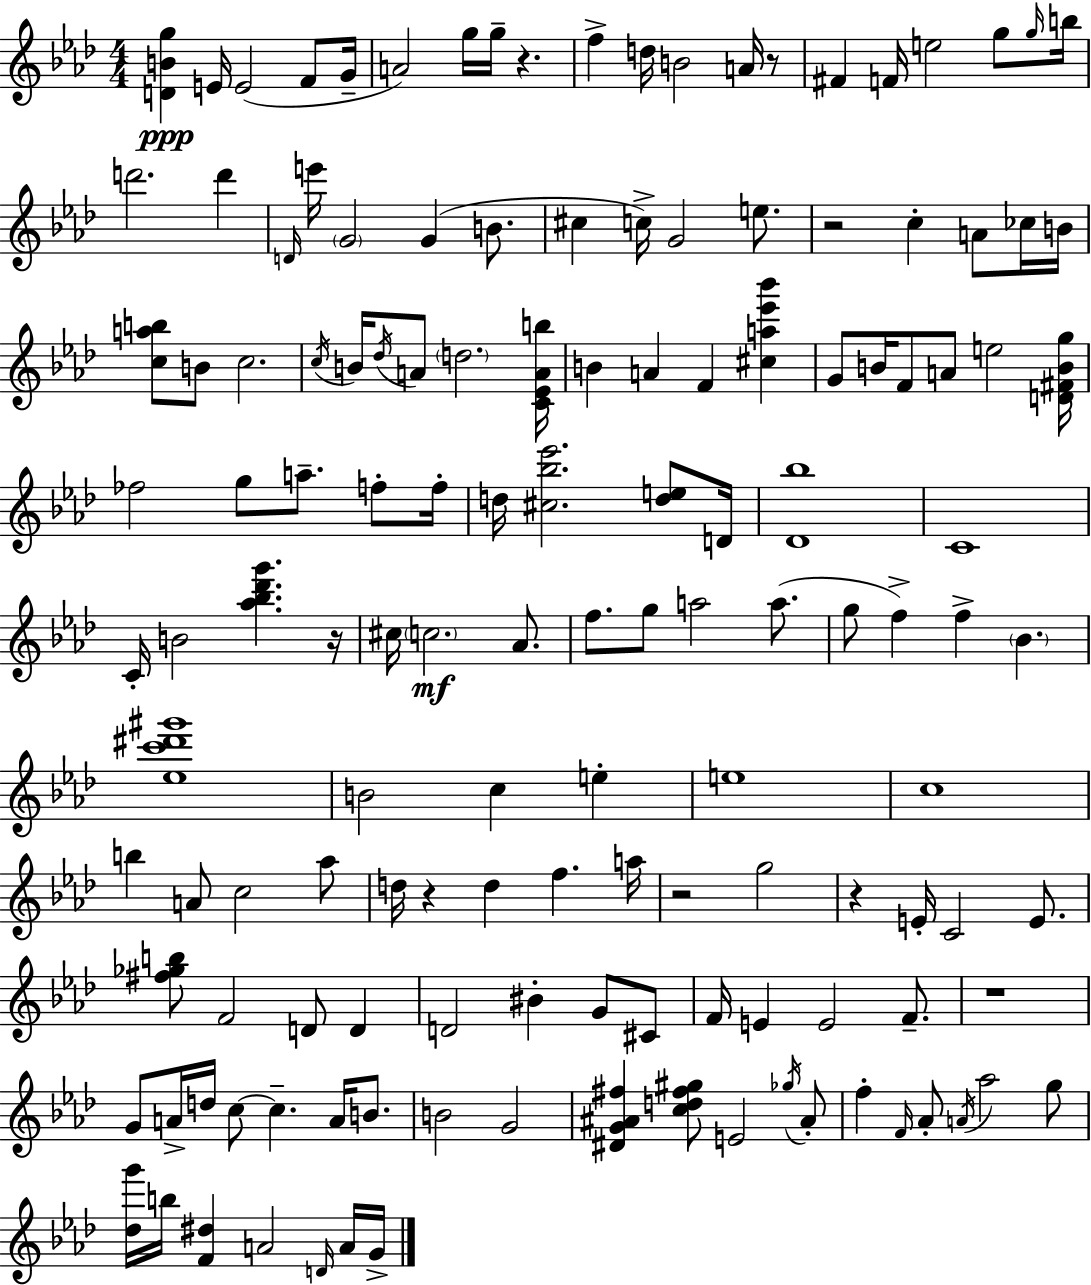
X:1
T:
M:4/4
L:1/8
K:Fm
!ppp![=D=Bg]2 =E/2 (=E4 F !tenuto!G/2 | =A4) g/2 !tenuto!g/2 z3 | !accent!f2 =d/2 =B4 =A/2 z | ^F2 =F/2 =e4 g {g/2} =b/2 |
=d'6 =d'2 | {=D/2} =e'/2 G4 (G2 =B3/2 | ^c2 !accent!=c/2) G4 =e3/2 | z4 .c2 =A _c/2 =B/2 |
[c=a=b] =B c6 | {/c/2} =B/2 {/d/2} =A =d6 [CE=A=b]/2 | =B2 =A2 F2 [^c=ae'_b']2 | G =B/2 F =A =e4 [=D^F=Bg]/2 |
_f4 g !tenuto!=a3/2 .=f .=f/2 | =d/2 [^cbe']6 [=d=e] =D/2 | [Db]8 | C8 |
.C/2 =B4 [a_bd'g']3 z/2 | ^c/2 !mf!=c6 A3/2 | f3/2 g =a4 (=a3/2 | g !accent!f2) !accent!f2 B3 |
[ec'^d'^g']8 | =B4 c2 .=e2 | =e8 | c8 |
=b2 =A c4 _a | =d/2 z2 =d2 f3 =a/2 | z4 g4 | z2 .=E/2 C4 =E3/2 |
[^f_g=b] =F4 =D =D2 | =D4 .^B2 G ^C | F/2 =E2 =E4 !tenuto!F3/2 | z8 |
G !accent!=A/2 =d/2 c- !tenuto!c3 =A/2 =B3/2 | =B4 G4 | [^DG^A^f]2 [c=d^f^g] =E4 {/_g/2} .^A | .f2 {F/2} .A {/=A/2} _a4 g |
[dg']/2 =b/2 [F^d]2 =A4 {=D/2} =A/2 !accent!G/2 |]